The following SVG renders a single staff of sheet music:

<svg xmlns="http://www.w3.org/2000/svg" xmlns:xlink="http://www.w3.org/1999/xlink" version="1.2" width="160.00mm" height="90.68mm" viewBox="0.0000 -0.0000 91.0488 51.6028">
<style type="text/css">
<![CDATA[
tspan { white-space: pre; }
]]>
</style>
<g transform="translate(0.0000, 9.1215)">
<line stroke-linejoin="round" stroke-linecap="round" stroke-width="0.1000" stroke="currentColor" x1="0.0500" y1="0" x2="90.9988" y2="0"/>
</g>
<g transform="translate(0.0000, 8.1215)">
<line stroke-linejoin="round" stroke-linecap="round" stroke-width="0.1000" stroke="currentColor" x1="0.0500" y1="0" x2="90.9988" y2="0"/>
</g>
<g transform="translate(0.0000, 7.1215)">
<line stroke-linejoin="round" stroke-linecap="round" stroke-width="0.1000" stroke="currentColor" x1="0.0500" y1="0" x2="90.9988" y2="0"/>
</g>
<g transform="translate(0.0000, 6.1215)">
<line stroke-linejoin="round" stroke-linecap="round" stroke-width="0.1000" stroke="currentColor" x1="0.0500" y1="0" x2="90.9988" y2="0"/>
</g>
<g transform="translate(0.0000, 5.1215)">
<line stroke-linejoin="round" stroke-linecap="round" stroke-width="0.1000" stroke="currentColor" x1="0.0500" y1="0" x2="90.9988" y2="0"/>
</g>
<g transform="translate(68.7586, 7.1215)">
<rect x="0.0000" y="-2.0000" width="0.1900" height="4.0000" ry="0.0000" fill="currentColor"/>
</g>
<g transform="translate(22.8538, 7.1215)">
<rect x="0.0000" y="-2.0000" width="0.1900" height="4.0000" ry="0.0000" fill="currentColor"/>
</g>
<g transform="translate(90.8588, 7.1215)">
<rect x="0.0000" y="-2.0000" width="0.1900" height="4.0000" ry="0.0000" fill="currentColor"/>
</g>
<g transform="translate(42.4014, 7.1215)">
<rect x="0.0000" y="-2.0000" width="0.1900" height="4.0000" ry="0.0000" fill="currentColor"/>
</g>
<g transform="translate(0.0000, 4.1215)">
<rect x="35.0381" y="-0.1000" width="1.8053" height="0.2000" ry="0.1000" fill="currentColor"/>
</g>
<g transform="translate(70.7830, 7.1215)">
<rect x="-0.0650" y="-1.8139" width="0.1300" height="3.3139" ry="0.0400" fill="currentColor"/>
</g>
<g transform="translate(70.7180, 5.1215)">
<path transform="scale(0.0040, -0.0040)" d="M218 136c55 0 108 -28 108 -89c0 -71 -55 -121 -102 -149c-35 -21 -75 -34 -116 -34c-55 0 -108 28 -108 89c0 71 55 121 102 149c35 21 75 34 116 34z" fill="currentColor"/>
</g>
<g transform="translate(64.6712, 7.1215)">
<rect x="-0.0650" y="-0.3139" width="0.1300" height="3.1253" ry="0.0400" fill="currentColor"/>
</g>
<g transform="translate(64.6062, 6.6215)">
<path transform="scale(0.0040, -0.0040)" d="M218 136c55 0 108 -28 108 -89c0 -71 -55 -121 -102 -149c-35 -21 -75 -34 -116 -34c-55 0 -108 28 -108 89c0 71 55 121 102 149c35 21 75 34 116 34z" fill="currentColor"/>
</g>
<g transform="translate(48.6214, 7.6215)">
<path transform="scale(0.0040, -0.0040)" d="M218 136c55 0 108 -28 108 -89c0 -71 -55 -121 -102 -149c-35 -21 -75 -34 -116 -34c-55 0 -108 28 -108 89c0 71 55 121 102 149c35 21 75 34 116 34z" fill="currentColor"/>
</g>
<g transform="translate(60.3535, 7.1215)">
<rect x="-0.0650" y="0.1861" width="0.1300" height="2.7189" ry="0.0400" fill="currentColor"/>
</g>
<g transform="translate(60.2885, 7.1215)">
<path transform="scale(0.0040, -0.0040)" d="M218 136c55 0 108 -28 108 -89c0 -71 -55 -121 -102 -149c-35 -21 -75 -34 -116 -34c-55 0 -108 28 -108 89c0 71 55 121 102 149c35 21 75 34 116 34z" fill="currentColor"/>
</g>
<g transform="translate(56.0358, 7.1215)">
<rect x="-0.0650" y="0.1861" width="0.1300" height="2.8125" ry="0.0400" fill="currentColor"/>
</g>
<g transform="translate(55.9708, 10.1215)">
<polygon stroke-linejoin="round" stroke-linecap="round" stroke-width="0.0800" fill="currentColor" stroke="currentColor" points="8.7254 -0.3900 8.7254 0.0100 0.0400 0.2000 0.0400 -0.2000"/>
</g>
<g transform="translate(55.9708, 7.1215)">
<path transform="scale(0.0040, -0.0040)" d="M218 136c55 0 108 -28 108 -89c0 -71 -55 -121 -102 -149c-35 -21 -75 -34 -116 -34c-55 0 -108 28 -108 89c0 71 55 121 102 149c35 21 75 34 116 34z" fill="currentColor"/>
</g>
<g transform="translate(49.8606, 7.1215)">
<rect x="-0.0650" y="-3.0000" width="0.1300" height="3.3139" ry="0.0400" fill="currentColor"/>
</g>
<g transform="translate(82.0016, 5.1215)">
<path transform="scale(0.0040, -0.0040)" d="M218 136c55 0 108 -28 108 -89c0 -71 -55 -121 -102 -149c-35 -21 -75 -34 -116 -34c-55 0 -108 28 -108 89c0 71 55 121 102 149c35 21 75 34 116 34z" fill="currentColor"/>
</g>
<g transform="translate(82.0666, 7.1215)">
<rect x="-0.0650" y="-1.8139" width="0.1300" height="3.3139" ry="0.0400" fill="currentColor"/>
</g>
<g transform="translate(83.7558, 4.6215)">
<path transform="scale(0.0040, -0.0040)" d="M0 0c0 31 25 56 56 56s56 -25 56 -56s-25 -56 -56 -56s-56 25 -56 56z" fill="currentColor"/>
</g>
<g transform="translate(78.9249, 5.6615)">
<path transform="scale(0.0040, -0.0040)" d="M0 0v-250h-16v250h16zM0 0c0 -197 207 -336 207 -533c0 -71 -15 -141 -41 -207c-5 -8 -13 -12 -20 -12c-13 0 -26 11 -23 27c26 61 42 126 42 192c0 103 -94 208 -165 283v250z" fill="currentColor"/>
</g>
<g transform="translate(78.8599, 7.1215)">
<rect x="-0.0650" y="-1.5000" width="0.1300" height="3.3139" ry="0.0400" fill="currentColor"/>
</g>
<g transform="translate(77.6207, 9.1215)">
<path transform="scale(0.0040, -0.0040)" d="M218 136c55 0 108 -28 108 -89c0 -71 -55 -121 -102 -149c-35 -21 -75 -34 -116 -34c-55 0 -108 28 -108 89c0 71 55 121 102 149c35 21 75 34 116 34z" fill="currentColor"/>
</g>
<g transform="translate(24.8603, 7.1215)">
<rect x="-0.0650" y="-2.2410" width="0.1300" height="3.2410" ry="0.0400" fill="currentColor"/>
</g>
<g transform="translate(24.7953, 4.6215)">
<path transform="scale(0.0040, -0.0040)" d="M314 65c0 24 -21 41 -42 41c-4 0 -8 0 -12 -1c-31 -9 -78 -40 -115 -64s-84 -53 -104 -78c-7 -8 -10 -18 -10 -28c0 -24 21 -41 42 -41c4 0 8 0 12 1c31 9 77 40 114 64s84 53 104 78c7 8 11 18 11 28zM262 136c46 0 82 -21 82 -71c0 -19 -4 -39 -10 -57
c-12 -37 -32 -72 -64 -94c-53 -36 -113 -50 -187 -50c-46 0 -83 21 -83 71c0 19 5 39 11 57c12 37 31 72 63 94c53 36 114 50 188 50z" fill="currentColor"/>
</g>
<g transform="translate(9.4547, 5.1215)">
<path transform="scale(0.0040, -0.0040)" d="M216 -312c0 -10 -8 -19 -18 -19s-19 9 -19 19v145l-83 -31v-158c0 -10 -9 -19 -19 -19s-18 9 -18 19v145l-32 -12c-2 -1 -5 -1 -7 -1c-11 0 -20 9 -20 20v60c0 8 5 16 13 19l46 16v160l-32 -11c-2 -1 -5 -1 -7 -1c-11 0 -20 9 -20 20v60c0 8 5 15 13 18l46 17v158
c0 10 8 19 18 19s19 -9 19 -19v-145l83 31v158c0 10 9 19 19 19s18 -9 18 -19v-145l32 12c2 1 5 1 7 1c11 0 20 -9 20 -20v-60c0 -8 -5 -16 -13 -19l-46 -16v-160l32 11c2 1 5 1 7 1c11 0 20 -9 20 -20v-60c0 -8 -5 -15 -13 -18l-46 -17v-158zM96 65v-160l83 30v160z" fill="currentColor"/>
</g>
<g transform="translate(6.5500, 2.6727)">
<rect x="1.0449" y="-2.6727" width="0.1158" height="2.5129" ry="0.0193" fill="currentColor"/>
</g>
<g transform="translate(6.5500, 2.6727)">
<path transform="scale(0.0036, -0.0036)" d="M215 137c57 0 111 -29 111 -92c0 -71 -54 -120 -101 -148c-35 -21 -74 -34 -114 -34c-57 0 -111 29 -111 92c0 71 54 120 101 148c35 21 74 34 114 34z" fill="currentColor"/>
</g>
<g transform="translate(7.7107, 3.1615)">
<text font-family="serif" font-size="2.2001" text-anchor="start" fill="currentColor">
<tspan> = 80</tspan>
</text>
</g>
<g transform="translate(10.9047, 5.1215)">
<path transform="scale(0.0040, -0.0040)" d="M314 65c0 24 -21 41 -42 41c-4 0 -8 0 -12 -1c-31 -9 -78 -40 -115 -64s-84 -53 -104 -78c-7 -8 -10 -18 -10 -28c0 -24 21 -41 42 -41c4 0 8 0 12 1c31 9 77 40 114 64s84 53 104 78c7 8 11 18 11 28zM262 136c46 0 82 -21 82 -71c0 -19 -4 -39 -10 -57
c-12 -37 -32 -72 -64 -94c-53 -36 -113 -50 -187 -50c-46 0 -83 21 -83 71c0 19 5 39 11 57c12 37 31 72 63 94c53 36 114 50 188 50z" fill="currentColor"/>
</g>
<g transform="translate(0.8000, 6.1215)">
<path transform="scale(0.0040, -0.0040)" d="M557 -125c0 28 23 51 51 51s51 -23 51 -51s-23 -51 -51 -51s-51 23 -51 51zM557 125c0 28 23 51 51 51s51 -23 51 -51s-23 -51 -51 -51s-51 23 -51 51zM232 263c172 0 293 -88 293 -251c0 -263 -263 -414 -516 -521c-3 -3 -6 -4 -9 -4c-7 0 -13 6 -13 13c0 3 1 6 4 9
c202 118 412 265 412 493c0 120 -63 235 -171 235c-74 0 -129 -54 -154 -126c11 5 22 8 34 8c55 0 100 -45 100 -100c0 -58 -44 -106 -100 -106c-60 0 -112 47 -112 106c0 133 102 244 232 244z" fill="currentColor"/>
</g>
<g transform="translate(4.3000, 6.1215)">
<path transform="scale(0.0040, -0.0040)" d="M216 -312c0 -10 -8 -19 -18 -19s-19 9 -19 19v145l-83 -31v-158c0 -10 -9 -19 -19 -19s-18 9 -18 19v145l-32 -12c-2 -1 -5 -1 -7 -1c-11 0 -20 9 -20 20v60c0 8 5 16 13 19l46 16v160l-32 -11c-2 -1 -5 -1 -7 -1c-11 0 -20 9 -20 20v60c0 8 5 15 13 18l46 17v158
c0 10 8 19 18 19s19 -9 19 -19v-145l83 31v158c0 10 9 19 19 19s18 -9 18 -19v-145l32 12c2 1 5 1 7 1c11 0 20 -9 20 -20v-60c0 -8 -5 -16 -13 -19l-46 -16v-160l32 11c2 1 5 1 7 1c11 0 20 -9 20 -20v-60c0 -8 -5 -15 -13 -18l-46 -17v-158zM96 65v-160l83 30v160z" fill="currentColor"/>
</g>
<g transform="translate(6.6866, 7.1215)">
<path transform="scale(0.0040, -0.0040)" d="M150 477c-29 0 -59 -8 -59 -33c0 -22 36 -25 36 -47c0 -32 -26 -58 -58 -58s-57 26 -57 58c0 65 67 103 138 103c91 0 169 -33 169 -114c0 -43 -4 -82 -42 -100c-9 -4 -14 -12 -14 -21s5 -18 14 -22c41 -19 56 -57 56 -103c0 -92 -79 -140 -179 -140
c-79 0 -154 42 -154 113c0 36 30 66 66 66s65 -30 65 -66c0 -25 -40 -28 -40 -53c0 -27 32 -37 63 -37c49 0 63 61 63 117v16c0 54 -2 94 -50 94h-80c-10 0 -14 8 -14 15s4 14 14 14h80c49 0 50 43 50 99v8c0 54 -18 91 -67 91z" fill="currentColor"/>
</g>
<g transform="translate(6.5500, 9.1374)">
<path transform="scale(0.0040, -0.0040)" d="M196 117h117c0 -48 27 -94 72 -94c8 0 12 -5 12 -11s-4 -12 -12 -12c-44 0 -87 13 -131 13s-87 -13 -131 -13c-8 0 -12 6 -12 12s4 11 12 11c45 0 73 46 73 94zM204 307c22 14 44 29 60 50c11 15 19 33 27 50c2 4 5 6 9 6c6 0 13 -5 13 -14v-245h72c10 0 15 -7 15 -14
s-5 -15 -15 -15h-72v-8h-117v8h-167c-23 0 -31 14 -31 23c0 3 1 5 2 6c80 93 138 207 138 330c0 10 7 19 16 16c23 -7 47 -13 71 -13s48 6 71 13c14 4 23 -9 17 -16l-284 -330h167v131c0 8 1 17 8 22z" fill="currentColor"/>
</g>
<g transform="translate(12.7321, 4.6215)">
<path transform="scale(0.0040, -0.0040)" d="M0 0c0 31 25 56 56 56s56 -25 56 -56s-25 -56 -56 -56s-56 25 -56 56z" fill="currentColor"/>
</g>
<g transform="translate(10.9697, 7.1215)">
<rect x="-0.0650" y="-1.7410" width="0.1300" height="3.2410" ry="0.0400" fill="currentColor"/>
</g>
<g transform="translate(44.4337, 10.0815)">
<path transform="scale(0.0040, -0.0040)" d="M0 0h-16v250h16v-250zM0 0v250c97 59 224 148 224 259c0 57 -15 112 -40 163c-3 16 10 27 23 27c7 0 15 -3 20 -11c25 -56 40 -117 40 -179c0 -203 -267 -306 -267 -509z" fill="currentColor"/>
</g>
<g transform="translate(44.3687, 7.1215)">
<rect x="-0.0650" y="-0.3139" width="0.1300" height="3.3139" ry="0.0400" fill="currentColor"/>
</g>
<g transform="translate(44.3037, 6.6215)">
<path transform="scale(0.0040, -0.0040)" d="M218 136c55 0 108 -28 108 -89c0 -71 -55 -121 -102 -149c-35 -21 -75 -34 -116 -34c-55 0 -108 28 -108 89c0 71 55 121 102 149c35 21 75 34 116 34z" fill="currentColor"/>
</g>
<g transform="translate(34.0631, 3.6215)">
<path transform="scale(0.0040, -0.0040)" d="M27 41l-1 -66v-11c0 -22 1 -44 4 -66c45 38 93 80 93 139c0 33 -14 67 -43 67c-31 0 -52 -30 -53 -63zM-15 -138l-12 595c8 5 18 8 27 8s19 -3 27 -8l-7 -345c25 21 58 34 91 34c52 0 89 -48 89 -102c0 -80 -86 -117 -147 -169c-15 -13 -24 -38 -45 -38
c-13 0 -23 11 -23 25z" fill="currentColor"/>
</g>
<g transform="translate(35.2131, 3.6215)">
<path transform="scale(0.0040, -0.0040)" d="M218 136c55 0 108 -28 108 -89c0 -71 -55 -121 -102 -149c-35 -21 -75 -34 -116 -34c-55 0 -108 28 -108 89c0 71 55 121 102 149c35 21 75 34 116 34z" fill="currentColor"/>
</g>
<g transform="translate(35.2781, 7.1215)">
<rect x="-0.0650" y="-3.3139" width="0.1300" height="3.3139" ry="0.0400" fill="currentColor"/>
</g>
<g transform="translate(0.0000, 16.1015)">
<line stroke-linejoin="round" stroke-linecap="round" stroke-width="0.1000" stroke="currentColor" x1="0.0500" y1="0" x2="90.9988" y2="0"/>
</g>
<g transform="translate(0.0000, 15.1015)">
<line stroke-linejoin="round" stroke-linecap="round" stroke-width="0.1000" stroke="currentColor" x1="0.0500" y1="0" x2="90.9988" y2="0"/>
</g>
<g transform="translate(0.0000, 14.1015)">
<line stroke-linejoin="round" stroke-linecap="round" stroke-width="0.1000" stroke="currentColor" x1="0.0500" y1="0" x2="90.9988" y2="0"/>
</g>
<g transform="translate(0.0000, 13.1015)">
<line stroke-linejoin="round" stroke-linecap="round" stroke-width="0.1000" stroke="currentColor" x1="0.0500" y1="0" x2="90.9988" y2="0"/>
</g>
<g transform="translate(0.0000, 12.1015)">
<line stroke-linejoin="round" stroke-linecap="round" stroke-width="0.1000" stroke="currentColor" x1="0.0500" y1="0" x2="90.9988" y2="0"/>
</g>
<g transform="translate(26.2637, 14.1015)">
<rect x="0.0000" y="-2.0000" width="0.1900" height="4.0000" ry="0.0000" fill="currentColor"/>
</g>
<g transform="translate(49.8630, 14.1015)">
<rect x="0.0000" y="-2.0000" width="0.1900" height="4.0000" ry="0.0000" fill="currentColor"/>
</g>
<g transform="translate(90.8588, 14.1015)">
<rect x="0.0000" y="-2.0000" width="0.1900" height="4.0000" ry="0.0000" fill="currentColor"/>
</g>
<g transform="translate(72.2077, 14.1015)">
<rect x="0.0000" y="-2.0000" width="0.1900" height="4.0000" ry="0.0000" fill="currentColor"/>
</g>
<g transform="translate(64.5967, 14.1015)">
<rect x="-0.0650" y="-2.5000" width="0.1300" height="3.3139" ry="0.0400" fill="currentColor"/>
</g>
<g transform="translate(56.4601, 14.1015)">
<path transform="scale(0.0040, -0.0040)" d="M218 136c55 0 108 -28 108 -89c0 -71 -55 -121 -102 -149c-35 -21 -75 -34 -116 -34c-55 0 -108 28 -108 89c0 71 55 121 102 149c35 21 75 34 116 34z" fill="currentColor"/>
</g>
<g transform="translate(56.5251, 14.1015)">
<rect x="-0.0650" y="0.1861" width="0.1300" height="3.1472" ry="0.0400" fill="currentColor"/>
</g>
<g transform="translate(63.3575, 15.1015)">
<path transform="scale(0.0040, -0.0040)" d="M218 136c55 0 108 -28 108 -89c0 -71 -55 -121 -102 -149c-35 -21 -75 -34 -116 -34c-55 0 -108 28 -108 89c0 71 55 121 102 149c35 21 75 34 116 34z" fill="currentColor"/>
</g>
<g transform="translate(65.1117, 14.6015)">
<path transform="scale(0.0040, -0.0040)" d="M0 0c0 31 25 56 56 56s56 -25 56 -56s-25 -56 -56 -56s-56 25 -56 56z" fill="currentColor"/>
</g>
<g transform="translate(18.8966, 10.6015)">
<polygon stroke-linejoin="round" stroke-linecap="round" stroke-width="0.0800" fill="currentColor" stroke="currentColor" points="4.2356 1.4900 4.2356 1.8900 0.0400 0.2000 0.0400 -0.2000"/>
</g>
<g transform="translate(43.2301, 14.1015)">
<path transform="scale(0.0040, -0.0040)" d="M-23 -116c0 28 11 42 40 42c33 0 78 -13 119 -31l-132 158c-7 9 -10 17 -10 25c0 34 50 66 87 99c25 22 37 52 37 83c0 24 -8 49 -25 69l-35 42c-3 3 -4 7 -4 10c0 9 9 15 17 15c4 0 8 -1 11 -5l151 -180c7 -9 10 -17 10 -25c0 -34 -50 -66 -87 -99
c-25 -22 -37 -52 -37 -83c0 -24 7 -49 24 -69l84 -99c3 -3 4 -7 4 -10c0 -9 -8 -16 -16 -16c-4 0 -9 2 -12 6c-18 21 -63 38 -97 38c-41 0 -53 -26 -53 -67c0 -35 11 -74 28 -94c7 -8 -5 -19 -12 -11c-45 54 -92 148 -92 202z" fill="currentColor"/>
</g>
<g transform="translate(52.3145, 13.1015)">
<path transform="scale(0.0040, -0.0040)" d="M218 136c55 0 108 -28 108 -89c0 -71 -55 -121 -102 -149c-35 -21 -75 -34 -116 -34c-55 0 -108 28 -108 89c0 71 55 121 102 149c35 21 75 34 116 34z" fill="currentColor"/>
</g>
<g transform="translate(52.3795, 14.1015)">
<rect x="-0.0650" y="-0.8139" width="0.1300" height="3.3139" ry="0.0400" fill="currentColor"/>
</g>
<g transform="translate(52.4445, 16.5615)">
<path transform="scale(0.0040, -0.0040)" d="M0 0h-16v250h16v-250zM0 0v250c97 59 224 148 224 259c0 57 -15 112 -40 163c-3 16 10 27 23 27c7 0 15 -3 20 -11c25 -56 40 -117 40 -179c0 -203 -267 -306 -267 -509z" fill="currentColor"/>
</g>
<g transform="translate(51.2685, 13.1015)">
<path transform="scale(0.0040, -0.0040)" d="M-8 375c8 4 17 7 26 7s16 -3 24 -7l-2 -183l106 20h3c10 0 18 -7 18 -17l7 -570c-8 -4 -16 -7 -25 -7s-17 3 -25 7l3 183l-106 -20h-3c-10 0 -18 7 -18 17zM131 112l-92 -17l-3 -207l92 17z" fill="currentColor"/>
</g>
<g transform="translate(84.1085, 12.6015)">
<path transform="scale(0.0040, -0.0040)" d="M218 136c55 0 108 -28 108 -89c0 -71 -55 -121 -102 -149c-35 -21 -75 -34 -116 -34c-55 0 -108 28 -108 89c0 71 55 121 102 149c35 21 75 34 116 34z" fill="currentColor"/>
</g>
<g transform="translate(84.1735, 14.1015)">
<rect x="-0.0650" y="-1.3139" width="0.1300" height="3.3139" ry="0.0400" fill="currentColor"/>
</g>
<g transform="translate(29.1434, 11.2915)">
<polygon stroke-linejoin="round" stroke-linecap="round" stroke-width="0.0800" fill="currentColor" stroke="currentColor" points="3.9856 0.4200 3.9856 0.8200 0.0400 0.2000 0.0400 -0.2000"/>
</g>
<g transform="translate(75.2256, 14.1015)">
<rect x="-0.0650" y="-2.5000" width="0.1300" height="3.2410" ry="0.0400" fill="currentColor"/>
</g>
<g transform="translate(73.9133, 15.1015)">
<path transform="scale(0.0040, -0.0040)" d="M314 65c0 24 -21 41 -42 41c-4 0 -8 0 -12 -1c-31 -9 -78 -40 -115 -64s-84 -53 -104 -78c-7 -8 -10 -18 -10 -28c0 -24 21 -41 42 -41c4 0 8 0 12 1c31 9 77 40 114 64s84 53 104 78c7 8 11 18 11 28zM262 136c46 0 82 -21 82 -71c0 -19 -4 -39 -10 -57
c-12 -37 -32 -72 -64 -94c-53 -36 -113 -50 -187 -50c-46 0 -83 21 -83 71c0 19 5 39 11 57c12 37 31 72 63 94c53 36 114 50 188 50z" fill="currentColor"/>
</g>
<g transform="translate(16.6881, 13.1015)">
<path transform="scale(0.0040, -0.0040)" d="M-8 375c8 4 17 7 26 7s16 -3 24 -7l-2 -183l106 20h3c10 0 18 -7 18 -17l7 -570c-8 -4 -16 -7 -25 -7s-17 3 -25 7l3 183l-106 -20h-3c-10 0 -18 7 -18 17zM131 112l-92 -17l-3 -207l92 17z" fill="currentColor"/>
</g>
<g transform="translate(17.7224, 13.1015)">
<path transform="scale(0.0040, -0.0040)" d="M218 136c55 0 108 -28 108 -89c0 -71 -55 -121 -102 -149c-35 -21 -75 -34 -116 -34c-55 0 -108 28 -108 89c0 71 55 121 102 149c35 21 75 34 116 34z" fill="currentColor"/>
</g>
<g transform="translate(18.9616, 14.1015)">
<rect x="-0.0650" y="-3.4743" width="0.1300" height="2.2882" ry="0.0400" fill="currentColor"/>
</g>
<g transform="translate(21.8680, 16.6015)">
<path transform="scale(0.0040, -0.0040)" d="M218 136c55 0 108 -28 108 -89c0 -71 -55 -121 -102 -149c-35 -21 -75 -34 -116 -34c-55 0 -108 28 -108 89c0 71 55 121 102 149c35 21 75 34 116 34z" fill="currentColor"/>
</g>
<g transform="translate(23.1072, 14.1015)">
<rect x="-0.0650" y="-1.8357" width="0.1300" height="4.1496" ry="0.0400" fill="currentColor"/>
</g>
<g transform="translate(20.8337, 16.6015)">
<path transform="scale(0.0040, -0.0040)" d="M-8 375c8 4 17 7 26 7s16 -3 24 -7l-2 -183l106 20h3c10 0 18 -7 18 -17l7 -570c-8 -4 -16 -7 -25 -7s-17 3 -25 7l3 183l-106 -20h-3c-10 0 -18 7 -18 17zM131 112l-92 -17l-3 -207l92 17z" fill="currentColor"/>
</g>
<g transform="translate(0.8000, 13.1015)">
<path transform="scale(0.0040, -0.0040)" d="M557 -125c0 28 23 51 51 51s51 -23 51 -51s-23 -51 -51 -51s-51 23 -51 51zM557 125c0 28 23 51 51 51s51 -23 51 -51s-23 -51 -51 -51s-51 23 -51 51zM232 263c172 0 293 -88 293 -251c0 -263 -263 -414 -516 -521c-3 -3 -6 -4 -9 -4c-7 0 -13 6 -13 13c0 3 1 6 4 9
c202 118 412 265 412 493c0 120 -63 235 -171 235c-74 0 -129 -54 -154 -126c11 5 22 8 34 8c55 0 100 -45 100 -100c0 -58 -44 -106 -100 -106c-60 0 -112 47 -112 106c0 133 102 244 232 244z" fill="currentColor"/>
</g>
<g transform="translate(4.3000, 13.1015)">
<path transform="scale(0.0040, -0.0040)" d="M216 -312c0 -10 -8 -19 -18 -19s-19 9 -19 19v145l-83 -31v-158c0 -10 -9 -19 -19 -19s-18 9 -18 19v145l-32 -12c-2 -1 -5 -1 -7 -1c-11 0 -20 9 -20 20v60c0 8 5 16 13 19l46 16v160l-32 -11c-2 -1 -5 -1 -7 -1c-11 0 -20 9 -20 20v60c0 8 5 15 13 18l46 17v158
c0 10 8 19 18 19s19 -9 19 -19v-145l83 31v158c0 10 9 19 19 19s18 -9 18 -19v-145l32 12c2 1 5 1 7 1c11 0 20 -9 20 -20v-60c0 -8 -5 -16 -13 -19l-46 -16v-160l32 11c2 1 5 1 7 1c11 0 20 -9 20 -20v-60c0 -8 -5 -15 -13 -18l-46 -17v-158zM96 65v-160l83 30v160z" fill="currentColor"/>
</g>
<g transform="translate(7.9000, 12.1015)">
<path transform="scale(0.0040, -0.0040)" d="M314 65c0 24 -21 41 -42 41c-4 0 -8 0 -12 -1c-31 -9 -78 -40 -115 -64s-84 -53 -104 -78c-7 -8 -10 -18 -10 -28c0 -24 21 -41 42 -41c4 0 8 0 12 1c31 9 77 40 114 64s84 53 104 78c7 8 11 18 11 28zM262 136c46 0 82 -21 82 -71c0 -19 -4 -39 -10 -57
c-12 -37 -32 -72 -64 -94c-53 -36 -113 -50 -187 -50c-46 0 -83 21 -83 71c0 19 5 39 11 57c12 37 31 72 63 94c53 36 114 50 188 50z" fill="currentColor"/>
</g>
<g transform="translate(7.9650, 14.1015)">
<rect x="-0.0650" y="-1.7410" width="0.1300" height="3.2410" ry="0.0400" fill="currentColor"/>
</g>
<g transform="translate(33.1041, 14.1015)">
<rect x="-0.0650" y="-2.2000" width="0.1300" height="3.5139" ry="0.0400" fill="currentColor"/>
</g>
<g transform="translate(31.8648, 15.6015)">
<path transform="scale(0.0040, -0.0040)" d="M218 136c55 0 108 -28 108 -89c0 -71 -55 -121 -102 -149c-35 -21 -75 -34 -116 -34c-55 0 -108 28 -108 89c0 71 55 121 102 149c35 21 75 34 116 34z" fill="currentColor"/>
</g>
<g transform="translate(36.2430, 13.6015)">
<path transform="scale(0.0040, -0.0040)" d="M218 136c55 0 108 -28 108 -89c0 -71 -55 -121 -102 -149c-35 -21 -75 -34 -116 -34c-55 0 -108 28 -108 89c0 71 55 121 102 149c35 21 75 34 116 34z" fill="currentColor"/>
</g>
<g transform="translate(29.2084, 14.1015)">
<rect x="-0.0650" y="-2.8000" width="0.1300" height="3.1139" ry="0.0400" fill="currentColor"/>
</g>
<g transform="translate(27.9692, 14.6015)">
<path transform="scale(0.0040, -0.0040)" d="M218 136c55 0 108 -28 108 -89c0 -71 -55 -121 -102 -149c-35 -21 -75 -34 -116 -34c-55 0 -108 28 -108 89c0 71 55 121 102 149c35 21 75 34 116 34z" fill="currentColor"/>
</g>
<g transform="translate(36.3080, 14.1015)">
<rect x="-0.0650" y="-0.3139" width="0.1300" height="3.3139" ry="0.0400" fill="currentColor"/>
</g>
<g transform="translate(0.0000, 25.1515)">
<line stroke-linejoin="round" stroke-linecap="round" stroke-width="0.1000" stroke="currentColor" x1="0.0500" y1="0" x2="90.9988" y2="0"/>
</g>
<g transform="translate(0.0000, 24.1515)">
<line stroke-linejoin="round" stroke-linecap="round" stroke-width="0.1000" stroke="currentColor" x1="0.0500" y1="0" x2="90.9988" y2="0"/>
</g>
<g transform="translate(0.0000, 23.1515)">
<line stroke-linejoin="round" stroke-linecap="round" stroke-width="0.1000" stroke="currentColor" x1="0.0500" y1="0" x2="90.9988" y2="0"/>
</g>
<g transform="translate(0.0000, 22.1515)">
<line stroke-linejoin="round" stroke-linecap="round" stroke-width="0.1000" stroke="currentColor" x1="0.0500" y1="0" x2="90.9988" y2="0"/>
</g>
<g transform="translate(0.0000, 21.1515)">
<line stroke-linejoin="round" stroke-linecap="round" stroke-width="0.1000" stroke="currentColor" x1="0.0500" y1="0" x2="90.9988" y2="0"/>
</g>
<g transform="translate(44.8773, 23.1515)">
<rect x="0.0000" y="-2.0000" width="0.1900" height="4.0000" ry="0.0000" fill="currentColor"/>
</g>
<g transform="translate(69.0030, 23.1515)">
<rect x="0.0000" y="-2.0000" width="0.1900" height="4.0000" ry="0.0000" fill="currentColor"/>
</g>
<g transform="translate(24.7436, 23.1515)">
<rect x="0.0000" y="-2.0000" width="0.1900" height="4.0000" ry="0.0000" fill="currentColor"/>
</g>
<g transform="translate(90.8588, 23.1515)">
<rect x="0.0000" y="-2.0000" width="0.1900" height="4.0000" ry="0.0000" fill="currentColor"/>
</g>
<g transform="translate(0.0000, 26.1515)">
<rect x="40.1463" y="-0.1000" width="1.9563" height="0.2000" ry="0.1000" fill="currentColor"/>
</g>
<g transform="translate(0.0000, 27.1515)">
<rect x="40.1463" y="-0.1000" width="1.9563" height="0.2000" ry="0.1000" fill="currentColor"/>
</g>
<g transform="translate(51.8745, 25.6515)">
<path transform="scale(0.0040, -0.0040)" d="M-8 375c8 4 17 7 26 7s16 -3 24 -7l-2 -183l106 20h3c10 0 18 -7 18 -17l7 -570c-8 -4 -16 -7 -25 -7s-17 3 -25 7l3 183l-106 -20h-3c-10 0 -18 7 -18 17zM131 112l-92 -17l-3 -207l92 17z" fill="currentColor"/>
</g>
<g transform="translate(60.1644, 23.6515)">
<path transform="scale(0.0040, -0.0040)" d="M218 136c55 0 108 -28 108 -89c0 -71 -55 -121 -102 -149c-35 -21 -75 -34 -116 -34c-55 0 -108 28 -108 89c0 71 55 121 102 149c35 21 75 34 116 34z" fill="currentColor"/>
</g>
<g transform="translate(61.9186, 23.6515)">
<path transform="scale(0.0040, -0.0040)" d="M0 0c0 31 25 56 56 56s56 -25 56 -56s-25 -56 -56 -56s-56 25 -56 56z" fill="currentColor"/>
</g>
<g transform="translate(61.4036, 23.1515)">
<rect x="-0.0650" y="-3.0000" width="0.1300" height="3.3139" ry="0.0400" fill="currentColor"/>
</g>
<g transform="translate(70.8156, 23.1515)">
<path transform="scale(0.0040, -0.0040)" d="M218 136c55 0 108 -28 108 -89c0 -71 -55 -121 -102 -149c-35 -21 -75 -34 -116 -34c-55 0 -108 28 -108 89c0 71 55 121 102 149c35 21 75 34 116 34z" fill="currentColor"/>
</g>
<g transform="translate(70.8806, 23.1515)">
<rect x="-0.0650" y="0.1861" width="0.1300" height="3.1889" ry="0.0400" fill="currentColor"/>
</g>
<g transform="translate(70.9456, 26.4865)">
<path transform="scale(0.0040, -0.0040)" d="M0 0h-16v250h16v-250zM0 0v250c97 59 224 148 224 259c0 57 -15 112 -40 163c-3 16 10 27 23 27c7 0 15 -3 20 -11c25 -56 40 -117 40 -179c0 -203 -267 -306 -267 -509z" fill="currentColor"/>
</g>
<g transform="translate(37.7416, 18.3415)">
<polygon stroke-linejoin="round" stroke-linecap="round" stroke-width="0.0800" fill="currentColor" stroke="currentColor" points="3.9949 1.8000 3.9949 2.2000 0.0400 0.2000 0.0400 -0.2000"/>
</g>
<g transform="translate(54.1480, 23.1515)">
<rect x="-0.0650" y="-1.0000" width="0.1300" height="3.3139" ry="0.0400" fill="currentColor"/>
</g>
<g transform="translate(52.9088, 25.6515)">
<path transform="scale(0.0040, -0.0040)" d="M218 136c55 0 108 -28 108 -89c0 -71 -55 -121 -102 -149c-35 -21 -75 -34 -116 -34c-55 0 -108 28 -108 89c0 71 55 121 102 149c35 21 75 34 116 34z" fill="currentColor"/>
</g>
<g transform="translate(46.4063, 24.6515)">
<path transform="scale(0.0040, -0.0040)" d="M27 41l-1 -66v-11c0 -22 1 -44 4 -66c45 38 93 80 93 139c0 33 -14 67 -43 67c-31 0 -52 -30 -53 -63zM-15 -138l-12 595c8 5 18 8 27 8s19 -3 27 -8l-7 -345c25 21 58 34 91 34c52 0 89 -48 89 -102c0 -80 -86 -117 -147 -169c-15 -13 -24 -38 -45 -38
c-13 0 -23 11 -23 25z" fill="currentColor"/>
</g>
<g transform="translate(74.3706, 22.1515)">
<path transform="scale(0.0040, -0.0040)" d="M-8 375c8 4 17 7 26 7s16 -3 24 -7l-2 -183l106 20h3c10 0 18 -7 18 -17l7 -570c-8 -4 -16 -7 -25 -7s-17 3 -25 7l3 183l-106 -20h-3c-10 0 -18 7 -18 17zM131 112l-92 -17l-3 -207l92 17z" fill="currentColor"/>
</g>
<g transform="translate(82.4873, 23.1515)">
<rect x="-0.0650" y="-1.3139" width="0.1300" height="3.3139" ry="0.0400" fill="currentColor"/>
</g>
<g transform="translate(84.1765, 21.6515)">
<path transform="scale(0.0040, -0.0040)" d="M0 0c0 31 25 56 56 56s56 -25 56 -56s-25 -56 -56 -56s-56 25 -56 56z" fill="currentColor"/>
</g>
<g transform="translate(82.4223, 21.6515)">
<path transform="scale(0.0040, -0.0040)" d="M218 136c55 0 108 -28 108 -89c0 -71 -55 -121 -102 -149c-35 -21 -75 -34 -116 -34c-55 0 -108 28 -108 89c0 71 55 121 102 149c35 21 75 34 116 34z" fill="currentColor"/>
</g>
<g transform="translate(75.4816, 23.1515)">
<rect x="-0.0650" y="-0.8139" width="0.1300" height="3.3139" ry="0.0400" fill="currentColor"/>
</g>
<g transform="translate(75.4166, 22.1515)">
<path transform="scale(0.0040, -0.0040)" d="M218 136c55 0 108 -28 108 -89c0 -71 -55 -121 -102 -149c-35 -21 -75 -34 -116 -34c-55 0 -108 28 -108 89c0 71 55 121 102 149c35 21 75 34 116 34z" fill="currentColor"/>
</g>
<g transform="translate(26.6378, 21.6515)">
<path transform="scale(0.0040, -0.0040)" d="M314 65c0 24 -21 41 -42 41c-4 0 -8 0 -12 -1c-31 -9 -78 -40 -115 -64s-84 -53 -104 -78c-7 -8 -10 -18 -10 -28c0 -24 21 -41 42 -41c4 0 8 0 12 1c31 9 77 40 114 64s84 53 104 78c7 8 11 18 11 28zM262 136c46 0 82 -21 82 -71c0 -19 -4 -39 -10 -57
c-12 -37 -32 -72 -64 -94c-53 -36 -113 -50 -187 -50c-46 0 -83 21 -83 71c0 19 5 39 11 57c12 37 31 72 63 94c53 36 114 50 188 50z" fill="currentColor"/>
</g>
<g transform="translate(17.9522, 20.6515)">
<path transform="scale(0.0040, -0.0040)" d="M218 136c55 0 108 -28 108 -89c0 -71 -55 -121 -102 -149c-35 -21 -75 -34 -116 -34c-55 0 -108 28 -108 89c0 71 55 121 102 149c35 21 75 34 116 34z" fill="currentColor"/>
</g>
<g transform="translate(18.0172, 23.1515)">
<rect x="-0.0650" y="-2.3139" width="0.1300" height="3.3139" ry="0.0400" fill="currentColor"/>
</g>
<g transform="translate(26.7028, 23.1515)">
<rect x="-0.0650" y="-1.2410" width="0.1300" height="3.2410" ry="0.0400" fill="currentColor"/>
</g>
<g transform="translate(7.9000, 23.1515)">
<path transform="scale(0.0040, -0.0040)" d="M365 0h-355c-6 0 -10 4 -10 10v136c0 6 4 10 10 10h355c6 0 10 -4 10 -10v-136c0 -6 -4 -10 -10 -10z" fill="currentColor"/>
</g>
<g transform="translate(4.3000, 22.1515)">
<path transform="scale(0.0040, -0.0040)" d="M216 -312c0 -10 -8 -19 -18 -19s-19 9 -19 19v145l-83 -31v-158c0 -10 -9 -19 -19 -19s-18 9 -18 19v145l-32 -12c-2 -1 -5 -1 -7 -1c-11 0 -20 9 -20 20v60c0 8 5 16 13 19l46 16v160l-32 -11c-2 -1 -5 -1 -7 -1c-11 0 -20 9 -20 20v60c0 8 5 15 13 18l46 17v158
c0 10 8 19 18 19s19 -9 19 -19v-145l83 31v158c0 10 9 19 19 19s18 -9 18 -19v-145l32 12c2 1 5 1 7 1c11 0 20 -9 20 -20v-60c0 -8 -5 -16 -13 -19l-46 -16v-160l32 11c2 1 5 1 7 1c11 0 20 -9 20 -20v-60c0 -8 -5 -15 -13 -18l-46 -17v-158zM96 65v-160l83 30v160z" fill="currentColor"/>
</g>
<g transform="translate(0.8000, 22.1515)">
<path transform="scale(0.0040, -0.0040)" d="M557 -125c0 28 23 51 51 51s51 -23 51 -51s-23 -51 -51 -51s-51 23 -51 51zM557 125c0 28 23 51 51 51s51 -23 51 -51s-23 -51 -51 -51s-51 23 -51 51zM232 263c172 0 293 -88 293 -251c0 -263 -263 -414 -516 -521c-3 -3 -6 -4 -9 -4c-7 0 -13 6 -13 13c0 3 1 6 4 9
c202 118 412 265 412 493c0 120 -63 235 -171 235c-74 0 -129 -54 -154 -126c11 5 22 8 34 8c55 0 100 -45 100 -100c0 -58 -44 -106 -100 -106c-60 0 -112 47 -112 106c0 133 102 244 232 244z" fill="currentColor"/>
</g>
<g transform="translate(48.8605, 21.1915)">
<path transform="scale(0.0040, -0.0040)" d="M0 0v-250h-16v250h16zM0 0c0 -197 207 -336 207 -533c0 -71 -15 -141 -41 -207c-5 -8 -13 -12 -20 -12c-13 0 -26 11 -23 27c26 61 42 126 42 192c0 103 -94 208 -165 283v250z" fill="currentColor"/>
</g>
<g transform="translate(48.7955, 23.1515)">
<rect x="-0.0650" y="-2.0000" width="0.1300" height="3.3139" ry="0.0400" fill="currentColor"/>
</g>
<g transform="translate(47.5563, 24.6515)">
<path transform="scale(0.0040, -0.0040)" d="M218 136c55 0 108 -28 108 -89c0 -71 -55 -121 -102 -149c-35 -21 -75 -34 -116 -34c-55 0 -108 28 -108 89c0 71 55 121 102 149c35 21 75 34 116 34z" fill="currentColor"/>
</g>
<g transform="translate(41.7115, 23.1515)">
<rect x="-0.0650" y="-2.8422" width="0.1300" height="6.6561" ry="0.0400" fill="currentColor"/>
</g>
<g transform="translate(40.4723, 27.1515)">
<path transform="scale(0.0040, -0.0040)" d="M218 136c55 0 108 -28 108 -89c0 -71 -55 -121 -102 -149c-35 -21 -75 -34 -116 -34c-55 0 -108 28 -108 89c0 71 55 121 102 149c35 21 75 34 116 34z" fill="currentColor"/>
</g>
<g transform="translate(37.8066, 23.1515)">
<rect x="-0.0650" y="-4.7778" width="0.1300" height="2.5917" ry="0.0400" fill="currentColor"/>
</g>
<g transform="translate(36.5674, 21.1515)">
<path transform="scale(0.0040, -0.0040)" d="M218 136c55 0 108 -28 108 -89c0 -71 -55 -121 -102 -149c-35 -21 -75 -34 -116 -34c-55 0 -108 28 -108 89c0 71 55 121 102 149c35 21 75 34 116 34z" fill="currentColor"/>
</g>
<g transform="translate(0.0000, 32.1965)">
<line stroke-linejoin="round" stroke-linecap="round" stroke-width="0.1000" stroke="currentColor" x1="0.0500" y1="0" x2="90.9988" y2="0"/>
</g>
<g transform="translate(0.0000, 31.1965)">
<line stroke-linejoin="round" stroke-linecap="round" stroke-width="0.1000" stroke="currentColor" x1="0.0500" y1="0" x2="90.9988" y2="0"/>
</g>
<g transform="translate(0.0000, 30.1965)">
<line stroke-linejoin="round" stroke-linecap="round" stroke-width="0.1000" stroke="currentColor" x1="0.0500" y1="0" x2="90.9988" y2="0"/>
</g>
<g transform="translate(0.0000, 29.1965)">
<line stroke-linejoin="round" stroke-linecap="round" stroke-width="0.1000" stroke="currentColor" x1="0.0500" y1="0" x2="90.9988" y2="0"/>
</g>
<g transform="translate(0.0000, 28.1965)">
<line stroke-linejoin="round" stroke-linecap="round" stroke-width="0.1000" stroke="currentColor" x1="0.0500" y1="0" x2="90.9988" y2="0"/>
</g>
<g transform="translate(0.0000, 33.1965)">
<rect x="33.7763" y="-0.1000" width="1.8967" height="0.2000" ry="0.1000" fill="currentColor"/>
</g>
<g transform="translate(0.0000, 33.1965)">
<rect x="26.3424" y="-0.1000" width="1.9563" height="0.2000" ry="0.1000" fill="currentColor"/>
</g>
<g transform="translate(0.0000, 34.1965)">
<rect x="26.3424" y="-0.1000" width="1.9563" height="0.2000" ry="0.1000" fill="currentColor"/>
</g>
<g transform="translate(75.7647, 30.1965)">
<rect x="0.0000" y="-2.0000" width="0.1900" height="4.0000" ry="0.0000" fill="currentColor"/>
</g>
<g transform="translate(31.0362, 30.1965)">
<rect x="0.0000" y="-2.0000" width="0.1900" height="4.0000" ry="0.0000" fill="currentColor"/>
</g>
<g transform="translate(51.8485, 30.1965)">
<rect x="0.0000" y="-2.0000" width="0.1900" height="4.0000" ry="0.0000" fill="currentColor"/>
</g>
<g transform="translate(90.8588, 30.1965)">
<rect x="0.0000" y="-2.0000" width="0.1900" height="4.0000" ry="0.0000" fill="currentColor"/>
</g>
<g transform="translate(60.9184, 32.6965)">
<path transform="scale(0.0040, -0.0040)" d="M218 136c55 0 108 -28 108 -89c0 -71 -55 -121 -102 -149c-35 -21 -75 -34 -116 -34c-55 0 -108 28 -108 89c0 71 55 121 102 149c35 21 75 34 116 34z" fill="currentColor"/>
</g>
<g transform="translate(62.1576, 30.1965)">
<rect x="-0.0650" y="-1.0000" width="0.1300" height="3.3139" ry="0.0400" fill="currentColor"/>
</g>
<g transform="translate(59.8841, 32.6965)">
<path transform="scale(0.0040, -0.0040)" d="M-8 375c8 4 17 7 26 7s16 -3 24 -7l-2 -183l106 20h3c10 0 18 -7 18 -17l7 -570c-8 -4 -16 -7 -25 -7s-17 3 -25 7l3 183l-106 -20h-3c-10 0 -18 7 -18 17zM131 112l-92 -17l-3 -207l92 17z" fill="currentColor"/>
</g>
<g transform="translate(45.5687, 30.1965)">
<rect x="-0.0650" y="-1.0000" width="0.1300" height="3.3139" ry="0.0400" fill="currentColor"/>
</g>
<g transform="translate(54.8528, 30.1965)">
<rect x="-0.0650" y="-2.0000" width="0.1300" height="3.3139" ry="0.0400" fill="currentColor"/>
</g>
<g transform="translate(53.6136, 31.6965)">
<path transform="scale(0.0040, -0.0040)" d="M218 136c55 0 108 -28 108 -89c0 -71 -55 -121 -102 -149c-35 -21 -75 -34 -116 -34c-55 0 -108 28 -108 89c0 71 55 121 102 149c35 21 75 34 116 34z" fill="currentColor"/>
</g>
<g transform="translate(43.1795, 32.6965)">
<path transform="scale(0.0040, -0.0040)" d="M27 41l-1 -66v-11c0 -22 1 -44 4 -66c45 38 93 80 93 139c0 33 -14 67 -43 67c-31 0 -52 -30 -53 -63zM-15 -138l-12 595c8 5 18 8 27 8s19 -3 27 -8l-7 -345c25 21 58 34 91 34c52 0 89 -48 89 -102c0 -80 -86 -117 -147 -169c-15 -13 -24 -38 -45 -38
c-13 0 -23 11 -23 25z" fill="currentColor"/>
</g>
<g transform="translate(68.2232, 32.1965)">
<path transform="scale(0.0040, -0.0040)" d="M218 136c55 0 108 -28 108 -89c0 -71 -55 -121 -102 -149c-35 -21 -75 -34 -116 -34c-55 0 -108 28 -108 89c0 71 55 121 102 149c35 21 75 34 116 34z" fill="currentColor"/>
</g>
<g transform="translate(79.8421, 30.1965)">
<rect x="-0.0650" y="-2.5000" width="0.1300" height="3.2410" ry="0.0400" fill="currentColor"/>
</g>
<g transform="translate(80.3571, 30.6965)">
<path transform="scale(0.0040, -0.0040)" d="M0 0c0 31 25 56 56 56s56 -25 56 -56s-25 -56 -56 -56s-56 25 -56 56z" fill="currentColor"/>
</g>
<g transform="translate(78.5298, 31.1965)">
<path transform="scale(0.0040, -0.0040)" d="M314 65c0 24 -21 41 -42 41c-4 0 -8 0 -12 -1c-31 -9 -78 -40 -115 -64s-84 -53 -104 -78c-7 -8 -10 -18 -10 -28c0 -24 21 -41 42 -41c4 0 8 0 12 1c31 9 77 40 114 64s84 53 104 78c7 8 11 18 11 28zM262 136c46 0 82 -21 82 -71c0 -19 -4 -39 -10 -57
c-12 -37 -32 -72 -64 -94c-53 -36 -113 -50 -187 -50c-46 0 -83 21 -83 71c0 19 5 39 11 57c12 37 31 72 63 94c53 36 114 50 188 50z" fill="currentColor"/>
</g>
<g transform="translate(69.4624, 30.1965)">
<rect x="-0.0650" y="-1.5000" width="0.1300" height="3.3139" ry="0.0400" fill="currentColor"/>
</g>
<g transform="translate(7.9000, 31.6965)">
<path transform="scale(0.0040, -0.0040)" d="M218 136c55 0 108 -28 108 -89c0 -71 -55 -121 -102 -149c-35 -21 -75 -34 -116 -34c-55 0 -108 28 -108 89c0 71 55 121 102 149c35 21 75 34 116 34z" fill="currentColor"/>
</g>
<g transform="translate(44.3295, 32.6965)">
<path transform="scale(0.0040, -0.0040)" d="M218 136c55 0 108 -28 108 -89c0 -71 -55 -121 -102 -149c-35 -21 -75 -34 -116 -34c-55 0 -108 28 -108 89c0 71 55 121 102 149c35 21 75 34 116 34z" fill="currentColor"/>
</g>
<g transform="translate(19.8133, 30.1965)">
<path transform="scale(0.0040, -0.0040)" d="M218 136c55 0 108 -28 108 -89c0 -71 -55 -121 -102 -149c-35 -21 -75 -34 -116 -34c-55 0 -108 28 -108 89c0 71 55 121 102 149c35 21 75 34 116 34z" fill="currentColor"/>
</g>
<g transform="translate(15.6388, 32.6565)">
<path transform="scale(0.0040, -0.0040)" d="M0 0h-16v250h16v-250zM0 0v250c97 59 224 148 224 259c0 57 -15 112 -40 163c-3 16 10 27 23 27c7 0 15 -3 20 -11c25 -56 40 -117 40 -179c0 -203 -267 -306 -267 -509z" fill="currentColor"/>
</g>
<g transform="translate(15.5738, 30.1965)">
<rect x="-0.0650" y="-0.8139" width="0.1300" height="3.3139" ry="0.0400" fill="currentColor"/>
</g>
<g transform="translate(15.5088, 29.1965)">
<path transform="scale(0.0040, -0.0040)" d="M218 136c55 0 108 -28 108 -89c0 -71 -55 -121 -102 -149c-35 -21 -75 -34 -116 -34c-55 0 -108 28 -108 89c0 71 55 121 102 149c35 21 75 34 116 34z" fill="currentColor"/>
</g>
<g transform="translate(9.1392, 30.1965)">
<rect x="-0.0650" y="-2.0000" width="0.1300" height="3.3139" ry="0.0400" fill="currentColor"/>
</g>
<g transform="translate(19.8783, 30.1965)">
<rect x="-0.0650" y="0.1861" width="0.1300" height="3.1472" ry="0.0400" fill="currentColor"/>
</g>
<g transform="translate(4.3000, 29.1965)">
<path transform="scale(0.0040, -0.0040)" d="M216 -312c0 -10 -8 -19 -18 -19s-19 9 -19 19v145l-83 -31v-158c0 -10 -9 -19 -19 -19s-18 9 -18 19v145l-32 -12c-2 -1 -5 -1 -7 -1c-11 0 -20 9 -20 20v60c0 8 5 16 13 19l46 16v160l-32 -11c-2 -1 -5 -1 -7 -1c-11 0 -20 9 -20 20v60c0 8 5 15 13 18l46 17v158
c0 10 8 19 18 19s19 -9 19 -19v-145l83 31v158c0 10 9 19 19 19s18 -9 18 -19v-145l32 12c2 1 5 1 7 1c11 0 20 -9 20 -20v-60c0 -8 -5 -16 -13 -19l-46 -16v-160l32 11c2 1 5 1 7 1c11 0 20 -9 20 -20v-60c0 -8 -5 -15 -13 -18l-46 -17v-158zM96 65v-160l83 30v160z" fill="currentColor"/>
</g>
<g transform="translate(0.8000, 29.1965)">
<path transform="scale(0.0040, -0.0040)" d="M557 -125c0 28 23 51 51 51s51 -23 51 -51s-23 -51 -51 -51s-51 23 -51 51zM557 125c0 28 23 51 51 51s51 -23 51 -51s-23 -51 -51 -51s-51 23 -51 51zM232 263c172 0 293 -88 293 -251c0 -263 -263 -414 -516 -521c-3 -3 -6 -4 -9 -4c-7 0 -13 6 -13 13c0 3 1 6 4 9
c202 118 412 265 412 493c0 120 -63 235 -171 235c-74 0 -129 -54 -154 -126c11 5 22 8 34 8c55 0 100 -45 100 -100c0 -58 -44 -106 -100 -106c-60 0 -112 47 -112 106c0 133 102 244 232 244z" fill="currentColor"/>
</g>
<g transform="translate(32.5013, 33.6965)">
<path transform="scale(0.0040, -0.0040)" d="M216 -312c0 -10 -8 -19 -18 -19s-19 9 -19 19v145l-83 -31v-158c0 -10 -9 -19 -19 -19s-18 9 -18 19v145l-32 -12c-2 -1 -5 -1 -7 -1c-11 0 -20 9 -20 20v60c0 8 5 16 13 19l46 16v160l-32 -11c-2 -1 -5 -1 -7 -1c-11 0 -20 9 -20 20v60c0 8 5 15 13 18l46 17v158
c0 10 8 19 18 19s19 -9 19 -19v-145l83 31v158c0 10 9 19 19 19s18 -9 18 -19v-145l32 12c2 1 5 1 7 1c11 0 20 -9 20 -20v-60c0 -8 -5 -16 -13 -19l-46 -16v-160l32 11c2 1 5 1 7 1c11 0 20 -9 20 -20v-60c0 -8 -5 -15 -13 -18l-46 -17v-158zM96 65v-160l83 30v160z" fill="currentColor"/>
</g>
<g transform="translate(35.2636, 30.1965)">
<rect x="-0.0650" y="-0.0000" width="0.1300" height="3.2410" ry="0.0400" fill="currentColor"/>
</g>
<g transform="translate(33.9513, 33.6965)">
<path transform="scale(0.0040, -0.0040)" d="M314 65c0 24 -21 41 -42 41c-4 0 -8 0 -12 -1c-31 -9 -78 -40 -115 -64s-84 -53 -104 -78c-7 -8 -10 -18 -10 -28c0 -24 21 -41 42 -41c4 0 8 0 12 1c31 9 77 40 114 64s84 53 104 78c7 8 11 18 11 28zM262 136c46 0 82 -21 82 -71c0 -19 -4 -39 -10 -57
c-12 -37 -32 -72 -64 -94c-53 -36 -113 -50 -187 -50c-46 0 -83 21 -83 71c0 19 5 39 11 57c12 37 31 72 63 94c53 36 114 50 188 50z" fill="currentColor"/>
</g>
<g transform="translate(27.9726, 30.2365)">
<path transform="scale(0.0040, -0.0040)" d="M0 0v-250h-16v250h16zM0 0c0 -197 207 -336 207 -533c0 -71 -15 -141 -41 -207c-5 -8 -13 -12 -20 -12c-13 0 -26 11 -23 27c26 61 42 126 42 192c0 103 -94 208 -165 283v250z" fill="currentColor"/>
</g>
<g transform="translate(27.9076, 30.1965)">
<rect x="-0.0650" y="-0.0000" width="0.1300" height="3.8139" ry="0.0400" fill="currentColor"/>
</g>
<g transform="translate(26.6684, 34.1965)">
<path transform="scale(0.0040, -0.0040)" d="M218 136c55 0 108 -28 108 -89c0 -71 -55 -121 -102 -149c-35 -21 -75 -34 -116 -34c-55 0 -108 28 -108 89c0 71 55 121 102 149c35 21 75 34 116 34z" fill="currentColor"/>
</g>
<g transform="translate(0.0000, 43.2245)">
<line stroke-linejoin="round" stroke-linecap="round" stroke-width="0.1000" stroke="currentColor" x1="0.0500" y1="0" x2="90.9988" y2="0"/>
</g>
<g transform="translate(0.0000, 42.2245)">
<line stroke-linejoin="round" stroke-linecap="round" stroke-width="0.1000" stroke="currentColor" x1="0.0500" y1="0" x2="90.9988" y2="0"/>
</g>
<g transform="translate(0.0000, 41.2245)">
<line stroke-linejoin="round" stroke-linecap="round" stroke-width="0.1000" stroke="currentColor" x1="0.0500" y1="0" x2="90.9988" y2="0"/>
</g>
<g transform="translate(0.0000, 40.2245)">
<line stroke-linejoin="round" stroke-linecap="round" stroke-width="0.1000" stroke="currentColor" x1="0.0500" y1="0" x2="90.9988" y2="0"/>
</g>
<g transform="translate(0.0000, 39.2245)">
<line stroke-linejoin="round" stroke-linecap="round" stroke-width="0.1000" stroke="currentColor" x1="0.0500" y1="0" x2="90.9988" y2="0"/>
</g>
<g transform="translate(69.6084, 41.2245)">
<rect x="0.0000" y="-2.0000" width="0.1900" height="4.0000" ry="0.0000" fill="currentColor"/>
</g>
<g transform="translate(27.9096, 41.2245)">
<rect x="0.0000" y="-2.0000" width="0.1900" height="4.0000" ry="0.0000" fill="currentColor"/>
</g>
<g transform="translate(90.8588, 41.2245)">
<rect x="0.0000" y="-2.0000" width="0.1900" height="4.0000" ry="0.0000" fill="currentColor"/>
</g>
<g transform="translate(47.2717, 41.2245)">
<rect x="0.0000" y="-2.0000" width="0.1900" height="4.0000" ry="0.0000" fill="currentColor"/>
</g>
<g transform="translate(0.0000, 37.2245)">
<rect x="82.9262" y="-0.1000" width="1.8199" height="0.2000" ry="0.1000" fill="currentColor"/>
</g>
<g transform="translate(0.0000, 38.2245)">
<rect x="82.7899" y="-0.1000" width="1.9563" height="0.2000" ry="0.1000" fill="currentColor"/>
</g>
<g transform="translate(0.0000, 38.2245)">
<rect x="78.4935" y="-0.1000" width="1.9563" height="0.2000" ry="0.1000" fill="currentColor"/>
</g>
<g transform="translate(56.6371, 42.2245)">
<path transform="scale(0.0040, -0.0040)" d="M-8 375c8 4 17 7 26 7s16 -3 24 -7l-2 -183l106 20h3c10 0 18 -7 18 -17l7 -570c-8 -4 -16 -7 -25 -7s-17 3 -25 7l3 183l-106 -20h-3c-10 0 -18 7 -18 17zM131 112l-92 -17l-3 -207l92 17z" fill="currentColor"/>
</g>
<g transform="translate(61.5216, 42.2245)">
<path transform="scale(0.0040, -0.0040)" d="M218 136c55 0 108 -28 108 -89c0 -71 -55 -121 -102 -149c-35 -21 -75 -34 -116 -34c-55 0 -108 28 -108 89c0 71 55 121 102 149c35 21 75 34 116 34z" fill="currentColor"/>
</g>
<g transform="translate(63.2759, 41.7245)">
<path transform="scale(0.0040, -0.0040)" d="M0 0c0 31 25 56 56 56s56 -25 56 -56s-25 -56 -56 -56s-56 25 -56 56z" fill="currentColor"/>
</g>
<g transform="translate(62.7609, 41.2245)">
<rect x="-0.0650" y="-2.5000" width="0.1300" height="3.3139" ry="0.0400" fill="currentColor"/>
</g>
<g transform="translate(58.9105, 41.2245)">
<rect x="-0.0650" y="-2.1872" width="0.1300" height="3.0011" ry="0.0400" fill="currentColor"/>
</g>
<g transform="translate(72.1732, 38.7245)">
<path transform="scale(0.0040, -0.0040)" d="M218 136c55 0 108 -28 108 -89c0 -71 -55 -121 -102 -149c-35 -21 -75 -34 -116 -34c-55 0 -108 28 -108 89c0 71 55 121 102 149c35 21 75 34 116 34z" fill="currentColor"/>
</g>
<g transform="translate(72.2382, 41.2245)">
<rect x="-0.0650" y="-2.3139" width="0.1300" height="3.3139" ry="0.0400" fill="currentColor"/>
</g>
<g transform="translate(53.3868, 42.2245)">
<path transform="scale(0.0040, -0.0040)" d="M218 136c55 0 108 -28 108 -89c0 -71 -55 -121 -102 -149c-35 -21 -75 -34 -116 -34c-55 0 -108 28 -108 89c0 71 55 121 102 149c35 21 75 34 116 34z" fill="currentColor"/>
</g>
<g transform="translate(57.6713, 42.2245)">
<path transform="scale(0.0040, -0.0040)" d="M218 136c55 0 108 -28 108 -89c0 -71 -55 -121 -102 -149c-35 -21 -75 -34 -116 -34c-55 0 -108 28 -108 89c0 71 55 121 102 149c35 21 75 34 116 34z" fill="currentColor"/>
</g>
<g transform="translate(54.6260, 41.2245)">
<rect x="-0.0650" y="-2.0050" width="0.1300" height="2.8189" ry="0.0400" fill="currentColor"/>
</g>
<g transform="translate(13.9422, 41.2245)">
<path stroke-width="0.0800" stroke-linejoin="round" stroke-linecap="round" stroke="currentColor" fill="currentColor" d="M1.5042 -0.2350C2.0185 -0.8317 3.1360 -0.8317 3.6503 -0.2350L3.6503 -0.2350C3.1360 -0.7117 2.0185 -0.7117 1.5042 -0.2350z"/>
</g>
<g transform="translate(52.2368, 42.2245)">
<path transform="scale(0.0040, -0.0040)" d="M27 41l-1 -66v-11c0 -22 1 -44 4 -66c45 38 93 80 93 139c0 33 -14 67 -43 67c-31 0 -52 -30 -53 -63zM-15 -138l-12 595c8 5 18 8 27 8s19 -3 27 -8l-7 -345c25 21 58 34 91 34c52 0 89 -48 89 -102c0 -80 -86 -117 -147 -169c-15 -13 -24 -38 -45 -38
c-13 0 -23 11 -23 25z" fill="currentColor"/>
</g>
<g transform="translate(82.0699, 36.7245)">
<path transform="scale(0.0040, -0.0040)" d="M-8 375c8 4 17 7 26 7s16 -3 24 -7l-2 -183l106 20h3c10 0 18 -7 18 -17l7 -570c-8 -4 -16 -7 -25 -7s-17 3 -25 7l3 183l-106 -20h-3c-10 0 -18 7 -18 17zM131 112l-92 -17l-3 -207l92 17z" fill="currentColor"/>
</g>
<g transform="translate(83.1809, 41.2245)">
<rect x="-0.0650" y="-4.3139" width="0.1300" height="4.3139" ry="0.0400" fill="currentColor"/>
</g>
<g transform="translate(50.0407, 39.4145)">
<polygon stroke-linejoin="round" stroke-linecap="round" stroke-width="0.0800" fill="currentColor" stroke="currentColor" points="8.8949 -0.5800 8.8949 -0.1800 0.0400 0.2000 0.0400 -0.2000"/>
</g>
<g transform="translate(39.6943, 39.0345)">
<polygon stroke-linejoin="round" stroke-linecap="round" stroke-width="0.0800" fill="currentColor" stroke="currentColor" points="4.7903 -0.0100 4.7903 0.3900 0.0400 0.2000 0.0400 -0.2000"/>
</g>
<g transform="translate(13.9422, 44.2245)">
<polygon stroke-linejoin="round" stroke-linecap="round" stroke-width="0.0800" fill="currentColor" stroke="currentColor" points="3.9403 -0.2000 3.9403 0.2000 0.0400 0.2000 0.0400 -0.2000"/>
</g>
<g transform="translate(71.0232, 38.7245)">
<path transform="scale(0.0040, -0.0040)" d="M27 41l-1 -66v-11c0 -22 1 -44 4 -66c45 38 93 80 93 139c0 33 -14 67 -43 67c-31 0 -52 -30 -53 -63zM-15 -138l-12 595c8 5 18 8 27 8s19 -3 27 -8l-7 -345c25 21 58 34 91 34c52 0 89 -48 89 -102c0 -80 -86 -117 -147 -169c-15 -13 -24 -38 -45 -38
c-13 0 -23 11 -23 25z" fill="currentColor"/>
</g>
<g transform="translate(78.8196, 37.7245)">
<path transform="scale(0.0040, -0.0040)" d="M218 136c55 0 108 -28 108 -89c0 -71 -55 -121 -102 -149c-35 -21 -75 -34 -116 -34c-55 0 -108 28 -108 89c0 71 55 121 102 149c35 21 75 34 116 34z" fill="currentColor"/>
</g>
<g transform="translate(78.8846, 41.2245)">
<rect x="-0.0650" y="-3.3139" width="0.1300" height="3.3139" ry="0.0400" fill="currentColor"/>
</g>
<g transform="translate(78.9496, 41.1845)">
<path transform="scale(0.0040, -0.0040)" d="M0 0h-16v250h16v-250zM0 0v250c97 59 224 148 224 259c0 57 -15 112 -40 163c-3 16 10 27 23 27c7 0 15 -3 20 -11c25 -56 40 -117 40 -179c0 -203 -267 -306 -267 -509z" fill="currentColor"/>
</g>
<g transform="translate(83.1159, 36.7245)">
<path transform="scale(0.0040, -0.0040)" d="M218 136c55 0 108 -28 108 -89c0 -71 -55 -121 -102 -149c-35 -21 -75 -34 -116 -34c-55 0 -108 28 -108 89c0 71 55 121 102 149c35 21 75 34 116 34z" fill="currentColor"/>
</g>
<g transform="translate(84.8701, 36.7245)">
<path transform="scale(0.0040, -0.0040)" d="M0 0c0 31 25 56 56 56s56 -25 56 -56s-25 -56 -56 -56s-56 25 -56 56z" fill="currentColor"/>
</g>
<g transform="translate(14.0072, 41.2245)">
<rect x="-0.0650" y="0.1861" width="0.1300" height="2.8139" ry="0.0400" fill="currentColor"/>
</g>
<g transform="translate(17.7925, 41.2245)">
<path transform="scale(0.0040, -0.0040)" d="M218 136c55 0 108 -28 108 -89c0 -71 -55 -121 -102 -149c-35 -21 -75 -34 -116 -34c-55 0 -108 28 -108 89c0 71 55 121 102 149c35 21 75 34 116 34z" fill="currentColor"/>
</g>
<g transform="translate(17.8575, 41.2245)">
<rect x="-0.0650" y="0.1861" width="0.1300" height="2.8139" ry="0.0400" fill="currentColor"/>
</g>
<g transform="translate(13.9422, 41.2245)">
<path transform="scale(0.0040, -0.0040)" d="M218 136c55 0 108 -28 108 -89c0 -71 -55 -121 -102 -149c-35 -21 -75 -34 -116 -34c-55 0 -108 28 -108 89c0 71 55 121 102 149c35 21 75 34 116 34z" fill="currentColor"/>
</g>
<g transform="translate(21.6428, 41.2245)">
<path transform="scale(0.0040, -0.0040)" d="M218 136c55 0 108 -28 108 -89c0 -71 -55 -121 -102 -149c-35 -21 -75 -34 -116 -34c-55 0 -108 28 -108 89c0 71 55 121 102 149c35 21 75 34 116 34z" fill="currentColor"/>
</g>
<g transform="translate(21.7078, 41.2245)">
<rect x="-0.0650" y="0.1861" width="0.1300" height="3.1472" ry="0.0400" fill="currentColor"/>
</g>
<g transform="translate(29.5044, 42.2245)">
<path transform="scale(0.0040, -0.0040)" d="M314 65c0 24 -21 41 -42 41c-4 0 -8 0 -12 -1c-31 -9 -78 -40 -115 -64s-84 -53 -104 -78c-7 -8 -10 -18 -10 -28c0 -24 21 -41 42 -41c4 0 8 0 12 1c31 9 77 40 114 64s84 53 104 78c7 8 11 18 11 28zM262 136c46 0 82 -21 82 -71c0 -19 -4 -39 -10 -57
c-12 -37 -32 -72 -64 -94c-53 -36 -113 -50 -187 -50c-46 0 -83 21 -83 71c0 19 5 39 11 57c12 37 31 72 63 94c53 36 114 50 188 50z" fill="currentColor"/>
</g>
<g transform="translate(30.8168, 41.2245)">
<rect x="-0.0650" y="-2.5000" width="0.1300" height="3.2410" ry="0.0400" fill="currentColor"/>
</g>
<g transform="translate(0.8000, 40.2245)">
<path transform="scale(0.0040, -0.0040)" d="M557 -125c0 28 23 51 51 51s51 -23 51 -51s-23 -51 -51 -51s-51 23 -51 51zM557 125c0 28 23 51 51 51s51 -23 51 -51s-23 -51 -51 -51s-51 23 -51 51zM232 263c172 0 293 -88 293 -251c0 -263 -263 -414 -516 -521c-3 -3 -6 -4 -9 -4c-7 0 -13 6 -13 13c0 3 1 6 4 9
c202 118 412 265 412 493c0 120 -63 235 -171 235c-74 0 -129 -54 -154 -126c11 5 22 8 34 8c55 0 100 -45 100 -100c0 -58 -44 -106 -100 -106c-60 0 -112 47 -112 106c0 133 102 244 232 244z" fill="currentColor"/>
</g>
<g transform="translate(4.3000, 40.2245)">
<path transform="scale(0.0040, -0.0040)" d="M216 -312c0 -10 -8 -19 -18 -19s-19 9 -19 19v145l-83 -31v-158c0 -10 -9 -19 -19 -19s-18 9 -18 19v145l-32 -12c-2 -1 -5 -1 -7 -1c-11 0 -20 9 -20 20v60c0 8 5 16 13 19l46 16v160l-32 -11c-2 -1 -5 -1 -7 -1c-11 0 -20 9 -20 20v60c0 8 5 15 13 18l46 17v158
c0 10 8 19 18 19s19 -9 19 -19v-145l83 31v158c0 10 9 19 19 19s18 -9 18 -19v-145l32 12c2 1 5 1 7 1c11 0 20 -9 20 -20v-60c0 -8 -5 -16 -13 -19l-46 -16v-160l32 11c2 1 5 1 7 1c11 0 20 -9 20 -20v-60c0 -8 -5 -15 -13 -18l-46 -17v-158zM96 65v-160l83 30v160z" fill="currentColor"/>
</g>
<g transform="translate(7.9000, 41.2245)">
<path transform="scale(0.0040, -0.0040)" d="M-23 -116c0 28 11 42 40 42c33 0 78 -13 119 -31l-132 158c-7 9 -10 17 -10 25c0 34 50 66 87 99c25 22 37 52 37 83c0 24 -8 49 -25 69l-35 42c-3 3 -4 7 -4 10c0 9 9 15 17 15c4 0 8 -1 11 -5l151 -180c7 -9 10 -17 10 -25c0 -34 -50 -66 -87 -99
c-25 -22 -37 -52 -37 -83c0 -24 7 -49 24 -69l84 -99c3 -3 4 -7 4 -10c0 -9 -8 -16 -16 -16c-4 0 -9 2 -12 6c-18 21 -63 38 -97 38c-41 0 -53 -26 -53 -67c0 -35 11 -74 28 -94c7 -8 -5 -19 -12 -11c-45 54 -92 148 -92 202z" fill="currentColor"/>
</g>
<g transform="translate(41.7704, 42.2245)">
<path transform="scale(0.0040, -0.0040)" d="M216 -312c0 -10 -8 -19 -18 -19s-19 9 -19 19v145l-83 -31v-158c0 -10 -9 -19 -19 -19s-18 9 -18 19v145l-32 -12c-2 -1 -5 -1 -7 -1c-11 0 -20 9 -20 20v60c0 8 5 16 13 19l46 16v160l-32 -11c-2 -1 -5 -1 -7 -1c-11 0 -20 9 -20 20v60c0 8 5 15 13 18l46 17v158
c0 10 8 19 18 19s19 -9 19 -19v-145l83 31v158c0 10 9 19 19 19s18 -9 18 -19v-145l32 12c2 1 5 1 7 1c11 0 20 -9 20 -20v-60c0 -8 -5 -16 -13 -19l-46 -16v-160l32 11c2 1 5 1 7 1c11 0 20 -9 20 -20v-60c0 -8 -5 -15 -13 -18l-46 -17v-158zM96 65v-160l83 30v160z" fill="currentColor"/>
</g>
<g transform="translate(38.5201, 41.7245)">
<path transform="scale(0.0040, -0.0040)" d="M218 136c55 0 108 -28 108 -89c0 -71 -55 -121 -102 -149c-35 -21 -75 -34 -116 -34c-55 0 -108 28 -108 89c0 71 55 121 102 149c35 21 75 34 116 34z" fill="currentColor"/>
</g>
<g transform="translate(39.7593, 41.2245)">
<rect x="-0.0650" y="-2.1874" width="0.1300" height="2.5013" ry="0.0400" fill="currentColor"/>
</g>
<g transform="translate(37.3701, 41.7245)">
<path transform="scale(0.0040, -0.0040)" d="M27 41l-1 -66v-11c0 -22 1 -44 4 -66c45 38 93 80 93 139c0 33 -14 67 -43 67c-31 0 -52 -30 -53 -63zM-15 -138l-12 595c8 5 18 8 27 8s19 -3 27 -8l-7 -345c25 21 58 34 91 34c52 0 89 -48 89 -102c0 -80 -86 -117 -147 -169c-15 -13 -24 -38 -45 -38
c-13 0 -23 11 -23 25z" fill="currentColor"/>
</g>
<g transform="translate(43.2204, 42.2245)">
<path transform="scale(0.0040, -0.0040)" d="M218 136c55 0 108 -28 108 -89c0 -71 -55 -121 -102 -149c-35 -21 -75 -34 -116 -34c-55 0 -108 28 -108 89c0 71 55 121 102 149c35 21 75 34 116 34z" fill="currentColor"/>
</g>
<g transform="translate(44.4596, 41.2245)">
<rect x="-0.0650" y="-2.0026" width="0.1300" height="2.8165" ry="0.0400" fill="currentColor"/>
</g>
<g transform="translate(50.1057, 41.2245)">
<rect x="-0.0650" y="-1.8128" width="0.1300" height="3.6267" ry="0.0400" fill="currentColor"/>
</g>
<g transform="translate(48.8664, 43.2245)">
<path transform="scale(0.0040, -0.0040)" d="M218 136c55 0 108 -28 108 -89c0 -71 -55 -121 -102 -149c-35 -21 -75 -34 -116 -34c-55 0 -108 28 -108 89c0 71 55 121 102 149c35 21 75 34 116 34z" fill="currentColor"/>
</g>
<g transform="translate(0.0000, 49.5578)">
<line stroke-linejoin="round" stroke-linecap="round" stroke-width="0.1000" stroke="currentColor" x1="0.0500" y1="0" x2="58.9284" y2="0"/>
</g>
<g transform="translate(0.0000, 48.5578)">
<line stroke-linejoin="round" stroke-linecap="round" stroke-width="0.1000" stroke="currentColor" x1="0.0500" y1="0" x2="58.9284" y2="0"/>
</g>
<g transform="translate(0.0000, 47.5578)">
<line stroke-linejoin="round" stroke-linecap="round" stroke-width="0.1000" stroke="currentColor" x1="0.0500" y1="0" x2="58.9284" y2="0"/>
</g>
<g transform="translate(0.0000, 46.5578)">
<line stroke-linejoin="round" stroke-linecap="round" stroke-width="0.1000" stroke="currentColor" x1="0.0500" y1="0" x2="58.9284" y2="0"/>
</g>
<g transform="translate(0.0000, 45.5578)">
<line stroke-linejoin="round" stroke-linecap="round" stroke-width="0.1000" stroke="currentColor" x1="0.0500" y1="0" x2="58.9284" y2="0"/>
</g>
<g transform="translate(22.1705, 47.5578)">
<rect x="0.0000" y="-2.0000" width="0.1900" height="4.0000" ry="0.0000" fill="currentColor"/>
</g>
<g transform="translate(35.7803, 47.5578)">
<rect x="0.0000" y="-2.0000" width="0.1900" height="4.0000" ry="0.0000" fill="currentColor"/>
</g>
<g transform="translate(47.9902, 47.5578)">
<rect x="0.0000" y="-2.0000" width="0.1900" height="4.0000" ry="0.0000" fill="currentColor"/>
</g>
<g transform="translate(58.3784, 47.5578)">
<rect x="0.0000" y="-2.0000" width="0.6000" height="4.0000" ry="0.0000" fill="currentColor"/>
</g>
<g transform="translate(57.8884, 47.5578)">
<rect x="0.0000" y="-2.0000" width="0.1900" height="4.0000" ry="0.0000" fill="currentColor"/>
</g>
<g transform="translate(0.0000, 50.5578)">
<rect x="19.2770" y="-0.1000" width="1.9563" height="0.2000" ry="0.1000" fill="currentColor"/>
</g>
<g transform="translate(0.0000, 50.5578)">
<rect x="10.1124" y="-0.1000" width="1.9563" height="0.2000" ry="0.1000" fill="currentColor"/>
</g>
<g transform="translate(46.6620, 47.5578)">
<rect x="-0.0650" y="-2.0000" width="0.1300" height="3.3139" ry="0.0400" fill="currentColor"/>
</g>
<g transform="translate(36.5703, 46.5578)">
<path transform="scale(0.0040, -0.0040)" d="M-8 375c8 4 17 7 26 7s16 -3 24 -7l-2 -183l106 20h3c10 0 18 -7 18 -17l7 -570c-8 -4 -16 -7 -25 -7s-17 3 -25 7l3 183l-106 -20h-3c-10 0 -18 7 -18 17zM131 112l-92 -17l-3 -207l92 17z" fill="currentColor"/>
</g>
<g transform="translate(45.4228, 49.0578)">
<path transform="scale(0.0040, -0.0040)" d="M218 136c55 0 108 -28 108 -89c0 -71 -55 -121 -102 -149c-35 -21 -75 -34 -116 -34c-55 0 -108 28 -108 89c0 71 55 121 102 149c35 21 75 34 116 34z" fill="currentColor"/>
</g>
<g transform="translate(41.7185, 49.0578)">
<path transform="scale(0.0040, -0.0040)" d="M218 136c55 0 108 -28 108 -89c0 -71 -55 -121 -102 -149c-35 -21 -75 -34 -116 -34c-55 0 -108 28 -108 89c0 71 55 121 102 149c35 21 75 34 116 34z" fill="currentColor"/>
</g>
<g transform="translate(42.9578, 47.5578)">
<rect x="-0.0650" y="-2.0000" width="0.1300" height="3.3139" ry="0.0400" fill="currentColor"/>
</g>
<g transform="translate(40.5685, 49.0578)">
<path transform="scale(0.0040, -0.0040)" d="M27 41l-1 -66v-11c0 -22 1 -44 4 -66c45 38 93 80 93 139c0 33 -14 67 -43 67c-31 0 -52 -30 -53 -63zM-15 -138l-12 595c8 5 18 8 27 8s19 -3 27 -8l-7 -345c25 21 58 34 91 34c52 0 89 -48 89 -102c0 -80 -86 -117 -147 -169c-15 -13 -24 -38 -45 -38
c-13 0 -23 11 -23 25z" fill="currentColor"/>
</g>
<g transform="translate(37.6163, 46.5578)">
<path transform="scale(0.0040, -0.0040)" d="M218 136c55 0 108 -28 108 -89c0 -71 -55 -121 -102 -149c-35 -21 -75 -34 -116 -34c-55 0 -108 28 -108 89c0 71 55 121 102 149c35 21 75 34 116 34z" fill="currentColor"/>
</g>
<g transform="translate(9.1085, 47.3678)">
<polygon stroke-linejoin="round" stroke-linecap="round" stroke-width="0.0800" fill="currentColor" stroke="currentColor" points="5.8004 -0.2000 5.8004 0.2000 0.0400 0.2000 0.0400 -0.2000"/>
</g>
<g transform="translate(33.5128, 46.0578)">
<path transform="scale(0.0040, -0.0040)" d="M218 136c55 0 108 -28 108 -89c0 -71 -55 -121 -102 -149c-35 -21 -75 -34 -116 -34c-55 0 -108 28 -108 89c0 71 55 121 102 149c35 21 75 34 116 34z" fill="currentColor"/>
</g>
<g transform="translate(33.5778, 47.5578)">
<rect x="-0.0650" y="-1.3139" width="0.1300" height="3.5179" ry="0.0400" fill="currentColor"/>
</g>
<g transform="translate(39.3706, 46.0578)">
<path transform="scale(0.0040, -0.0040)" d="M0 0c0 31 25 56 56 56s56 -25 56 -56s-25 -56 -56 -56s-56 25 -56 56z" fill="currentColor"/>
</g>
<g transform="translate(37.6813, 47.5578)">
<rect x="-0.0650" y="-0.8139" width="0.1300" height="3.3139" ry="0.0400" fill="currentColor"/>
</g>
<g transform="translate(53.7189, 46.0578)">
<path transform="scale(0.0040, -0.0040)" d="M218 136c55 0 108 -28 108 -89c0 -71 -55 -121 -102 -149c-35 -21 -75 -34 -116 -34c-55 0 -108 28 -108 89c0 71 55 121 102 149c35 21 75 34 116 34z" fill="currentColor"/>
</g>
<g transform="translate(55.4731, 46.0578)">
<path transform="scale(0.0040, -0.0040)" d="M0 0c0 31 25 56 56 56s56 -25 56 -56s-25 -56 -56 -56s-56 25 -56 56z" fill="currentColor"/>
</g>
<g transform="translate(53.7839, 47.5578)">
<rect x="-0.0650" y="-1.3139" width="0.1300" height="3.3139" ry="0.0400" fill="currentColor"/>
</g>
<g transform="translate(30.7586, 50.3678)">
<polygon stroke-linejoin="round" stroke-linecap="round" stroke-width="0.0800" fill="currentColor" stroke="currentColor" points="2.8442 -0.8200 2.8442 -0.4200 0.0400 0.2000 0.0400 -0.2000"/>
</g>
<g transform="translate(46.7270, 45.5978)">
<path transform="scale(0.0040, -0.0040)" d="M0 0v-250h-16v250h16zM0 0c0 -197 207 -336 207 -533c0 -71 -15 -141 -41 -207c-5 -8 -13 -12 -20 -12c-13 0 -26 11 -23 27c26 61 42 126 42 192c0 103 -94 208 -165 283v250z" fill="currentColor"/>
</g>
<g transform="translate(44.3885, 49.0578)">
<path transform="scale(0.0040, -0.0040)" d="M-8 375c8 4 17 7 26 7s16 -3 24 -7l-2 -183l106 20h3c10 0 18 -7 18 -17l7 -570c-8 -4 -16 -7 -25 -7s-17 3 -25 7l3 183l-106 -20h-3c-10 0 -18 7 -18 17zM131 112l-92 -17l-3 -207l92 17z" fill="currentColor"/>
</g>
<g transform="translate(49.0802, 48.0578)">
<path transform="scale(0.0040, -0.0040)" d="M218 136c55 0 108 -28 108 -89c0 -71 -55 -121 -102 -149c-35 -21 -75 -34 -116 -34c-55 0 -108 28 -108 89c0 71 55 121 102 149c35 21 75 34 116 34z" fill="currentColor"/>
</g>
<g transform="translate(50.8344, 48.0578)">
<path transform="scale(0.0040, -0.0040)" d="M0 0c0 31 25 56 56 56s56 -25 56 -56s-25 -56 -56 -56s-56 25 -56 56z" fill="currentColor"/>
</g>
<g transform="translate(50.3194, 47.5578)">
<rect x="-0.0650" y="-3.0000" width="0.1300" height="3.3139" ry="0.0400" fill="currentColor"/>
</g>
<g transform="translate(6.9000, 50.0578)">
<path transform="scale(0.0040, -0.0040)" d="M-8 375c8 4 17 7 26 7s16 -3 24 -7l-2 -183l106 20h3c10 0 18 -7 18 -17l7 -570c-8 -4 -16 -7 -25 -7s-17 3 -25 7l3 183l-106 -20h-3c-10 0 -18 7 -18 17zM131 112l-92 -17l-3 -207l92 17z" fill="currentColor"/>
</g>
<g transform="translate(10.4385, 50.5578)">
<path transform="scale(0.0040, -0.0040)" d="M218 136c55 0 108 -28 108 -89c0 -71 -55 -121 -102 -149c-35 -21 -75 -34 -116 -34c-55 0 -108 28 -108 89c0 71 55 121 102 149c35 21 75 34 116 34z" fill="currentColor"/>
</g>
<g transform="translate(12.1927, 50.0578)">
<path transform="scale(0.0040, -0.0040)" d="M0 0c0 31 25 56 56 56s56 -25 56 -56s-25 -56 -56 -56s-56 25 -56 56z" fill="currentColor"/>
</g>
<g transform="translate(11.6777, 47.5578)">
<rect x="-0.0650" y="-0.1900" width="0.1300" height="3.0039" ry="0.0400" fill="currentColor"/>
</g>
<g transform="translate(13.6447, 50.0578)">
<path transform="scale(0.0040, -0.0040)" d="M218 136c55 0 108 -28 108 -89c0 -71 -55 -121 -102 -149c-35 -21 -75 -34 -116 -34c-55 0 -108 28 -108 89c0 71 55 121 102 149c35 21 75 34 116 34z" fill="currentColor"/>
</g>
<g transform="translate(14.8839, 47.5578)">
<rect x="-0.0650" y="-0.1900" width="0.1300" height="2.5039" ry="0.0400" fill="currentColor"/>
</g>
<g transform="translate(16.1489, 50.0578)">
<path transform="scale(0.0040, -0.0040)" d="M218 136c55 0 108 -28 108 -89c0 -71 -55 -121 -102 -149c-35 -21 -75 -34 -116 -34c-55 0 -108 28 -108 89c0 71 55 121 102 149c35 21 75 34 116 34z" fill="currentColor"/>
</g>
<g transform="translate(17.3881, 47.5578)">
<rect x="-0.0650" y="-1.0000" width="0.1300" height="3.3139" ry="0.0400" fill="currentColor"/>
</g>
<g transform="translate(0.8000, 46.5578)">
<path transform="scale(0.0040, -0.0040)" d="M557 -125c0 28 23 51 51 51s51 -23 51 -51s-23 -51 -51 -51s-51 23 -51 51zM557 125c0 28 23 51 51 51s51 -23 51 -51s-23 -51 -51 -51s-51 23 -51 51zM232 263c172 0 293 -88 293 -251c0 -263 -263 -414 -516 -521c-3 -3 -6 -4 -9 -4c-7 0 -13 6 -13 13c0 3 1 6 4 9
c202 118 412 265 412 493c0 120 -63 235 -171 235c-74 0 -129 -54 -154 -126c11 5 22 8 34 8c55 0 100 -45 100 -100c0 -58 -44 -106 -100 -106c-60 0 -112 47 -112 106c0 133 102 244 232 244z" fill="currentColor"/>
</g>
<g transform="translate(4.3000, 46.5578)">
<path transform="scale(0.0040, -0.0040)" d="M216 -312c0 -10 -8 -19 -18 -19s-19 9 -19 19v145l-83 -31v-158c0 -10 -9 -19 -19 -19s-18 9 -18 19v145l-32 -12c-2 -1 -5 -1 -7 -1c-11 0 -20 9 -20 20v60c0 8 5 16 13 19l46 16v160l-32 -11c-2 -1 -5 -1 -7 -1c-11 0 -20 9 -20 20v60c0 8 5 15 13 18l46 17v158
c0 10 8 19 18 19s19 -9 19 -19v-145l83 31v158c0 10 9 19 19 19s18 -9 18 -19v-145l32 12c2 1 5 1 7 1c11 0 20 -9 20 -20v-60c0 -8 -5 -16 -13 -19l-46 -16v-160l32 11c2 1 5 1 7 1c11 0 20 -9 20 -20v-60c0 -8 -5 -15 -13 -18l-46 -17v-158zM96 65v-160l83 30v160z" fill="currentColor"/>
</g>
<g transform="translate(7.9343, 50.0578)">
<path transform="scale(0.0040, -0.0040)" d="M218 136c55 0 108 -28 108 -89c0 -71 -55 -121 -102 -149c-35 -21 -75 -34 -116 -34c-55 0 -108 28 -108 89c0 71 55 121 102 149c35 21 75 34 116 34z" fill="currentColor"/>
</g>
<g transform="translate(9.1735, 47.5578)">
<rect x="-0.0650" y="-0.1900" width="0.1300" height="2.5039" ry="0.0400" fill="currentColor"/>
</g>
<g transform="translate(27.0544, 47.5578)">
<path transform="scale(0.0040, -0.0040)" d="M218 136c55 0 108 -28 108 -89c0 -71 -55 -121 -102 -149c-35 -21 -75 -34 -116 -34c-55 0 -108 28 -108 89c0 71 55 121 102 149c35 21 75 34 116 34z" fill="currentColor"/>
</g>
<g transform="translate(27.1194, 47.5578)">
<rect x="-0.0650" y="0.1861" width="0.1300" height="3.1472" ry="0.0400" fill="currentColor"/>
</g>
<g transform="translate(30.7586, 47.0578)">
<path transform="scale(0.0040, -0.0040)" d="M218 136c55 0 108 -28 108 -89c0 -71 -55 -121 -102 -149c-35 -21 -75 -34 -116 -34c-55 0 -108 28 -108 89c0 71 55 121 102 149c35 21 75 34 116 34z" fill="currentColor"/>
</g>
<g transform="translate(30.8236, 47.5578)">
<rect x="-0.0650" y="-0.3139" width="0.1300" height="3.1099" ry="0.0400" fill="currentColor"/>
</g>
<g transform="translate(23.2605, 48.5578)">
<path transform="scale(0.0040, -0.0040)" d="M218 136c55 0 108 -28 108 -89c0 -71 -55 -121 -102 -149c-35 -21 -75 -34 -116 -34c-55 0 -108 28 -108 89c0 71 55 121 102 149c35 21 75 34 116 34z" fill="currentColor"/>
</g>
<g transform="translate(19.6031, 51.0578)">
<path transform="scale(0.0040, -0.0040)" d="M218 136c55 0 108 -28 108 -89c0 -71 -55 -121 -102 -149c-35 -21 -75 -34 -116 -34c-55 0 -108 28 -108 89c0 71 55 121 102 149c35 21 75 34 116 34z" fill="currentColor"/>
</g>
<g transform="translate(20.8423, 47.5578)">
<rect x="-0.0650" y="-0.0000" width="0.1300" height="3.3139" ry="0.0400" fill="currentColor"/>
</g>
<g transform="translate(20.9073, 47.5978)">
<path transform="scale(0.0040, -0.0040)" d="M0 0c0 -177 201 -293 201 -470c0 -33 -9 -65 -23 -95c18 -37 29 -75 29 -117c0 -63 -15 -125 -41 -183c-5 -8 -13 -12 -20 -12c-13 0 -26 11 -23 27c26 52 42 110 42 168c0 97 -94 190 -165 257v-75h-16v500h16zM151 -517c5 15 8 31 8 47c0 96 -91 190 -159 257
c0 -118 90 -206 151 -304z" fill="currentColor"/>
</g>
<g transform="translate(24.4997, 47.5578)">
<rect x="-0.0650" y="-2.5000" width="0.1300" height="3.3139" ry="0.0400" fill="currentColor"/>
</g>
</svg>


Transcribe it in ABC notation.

X:1
T:
M:3/4
L:1/8
Q:1/4=80
K:G clef=bass
^A,6 | B,4 _D2 | E, C,2 D, D, E, | A,2 G,, A,3 |
A,4 =F, =F,, | C, A,, E,2 z2 | =F, D,2 B,,3 | B,,4 G,2 |
z4 B,2 | G,4 A, C,, | _A,, =F,,2 C,3 | D, =F,2 G,3 |
A,,2 F, D,2 C,, | ^D,,4 _F,,2 | A,,2 =F,,2 G,,2 | B,,6 |
z2 D,- D, D,2 | B,,4 _C, ^B,, | G,, _B,, =B,, =B,,3 | _B,2 D =F3 |
=F,, E,,3/2 =F,, =F,,2 D,,/2 | B,,2 D,2 E, G, | =F,3 _A,,2 =A,, | C,3 G,3 |]